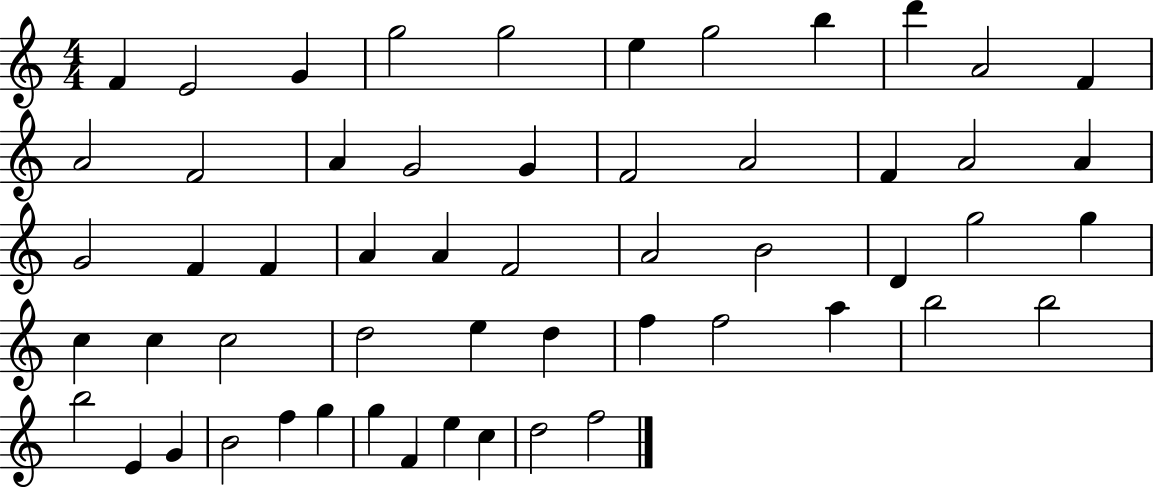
F4/q E4/h G4/q G5/h G5/h E5/q G5/h B5/q D6/q A4/h F4/q A4/h F4/h A4/q G4/h G4/q F4/h A4/h F4/q A4/h A4/q G4/h F4/q F4/q A4/q A4/q F4/h A4/h B4/h D4/q G5/h G5/q C5/q C5/q C5/h D5/h E5/q D5/q F5/q F5/h A5/q B5/h B5/h B5/h E4/q G4/q B4/h F5/q G5/q G5/q F4/q E5/q C5/q D5/h F5/h